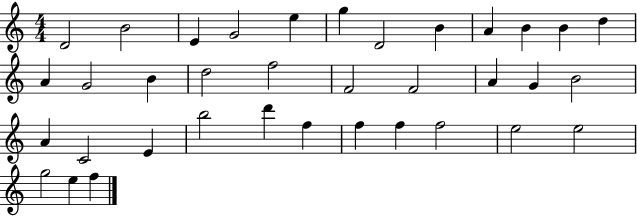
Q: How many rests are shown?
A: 0